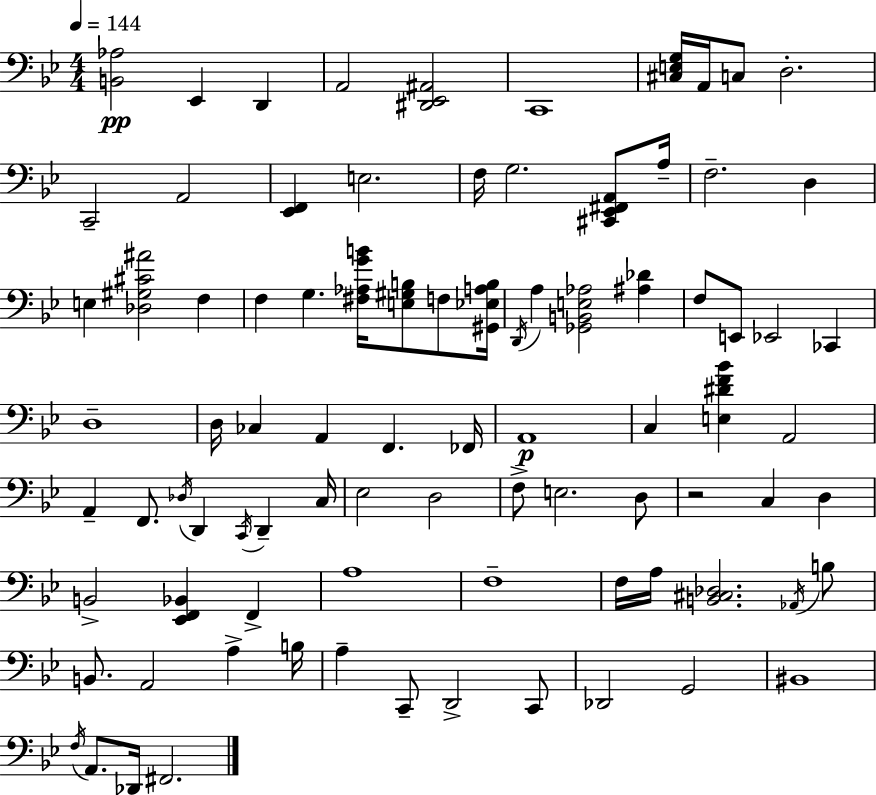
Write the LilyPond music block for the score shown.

{
  \clef bass
  \numericTimeSignature
  \time 4/4
  \key bes \major
  \tempo 4 = 144
  <b, aes>2\pp ees,4 d,4 | a,2 <dis, ees, ais,>2 | c,1 | <cis e g>16 a,16 c8 d2.-. | \break c,2-- a,2 | <ees, f,>4 e2. | f16 g2. <cis, ees, fis, a,>8 a16-- | f2.-- d4 | \break e4 <des gis cis' ais'>2 f4 | f4 g4. <fis aes g' b'>16 <e gis b>8 f8 <gis, ees a b>16 | \acciaccatura { d,16 } a4 <ges, b, e aes>2 <ais des'>4 | f8 e,8 ees,2 ces,4 | \break d1-- | d16 ces4 a,4 f,4. fes,16 | a,1\p | c4 <e dis' f' bes'>4 a,2 | \break a,4-- f,8. \acciaccatura { des16 } d,4 \acciaccatura { c,16 } d,4-- c16 | ees2 d2 | f8-> e2. d8 | r2 c4 d4 | \break b,2-> <ees, f, bes,>4 f,4-> | a1 | f1-- | f16 a16 <b, cis des>2. \acciaccatura { aes,16 } b8 | \break b,8. a,2 a4-> b16 | a4-- c,8-- d,2-> c,8 | des,2 g,2 | bis,1 | \break \acciaccatura { f16 } a,8. des,16 fis,2. | \bar "|."
}